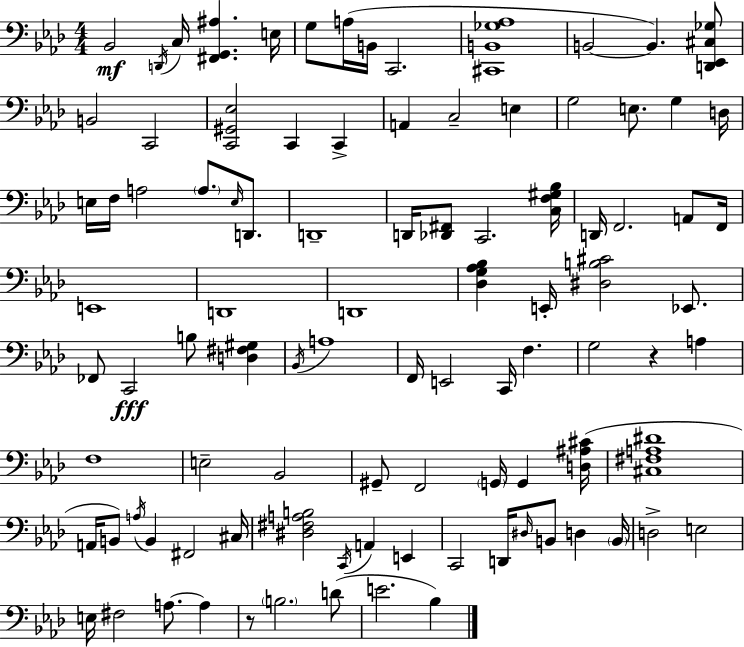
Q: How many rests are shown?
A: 2